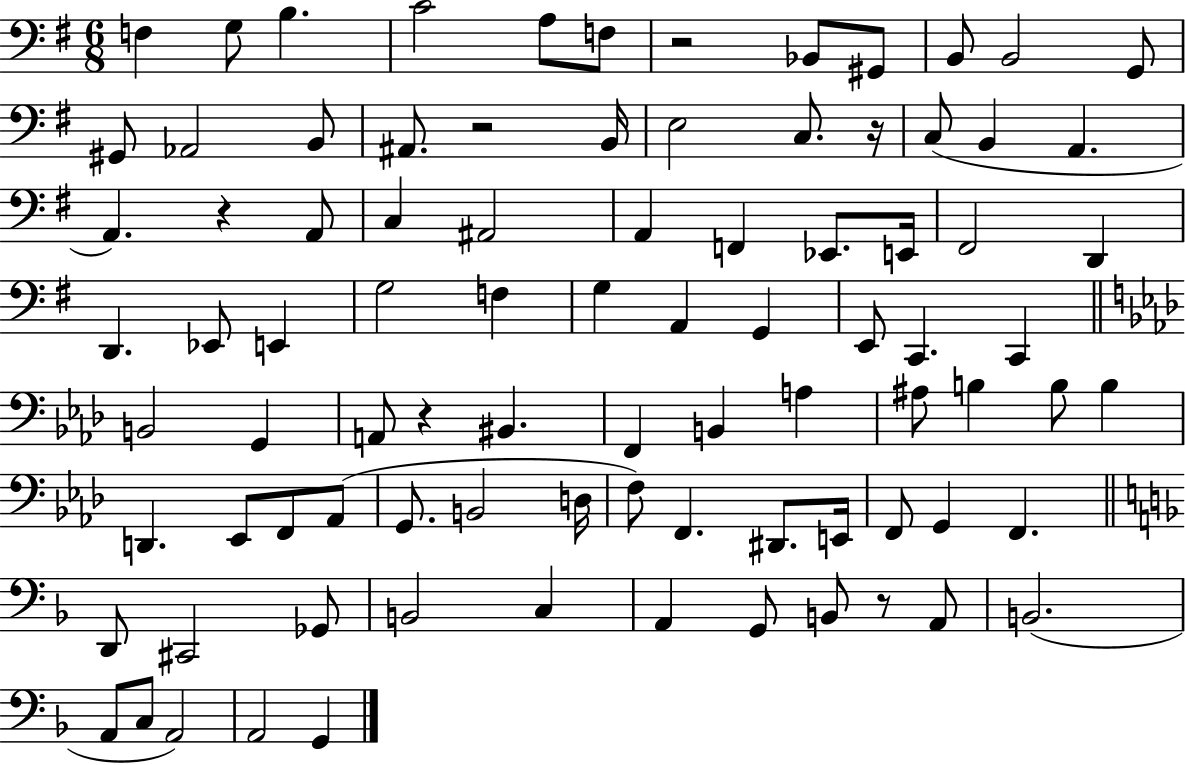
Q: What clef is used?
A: bass